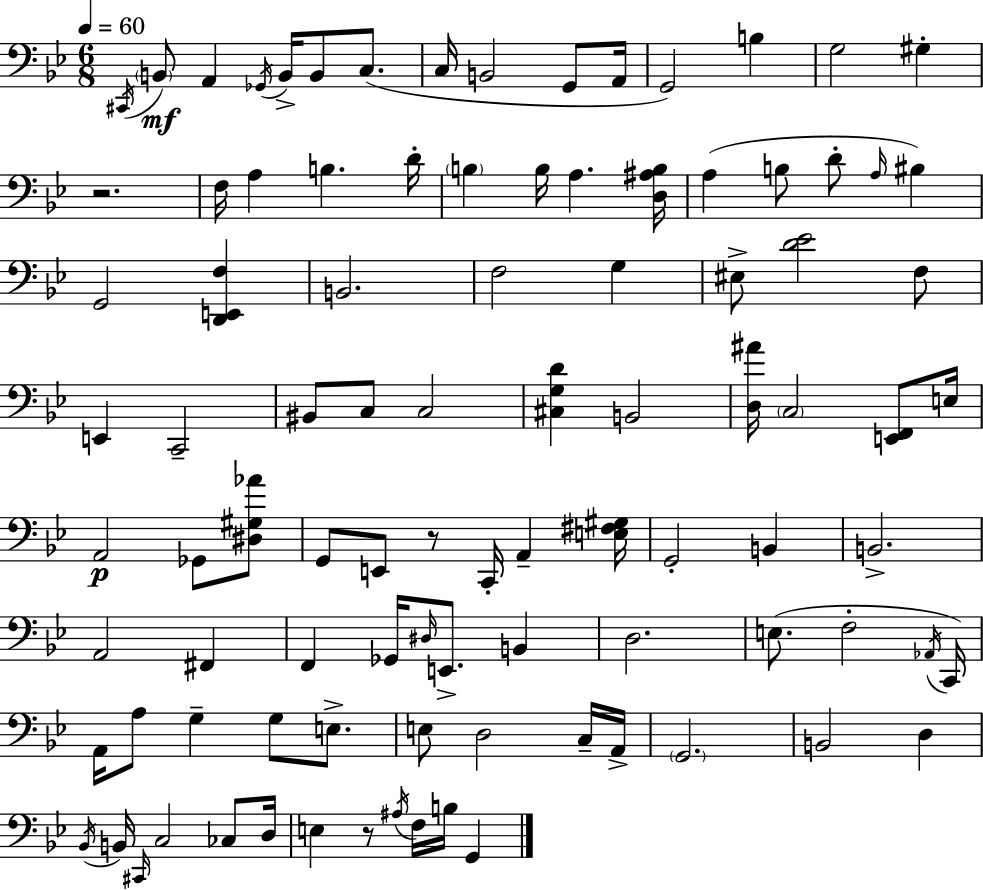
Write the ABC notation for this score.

X:1
T:
M:6/8
L:1/8
Q:1/4=60
K:Gm clef=bass
{/^C,,/2} !mf!=B,, A,,2 {/_G,,/2} !accent!=B,,/2 =B,, (=C,3/2 | C,/2 =B,,4 G,, A,,/2 | G,,4) =B,2 | G,4 .^G,2 |
z6 | F,/2 A,2 =B,3 .D/2 | =B,2 =B,/2 A,3 [D,^A,=B,]/2 | (A,2 =B, .D {A,/2} ^B,2) |
G,,4 [D,,=E,,F,]2 | =B,,6 | F,4 G,2 | !accent!^E, [D_E]4 F, |
=E,,2 !tenuto!C,,4 | ^B,, C, C,4 | [^C,G,D]2 =B,,4 | [D,^A]/2 C,4 [=E,,F,,] =E,/2 |
!p!A,,4 _G,, [^D,^G,_A] | G,, =E,, z .C,,/2 !tenuto!A,,2 [=E,^F,^G,]/2 | .G,,4 =B,,2 | !accent!=B,,6 |
A,,4 ^F,,2 | F,,2 _G,,/2 {^D,/2} !accent!=E,,3/2 =B,,2 | D,6 | (=E,3/2 .F,4 {/_A,,/2} C,,/2) |
A,,/2 A, !tenuto!G,2 G, !accent!=E,3/2 | =E, D,4 !tenuto!C,/2 !accent!A,,/2 | G,,6 | =B,,4 D,2 |
{/B,,/2} =B,,/2 {^C,,/2} =C,4 _C, D,/2 | =E,2 z {/^A,/2} F,/2 =B,/2 G,,2 |]